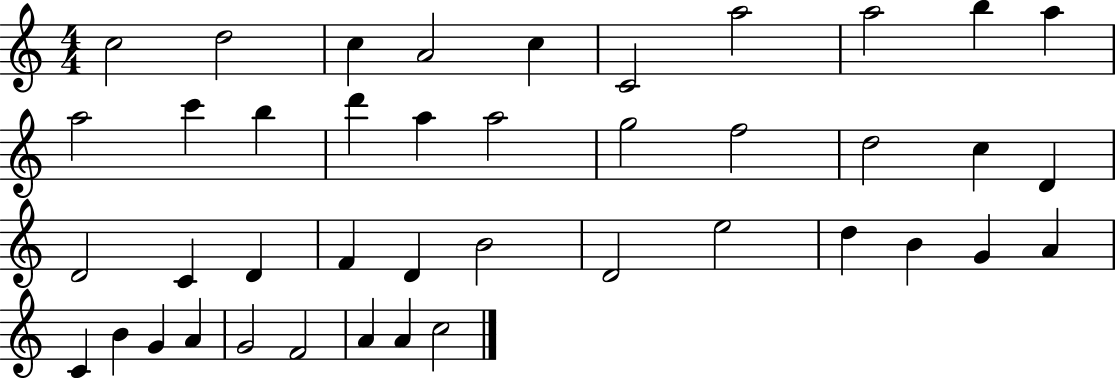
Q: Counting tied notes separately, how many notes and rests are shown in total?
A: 42